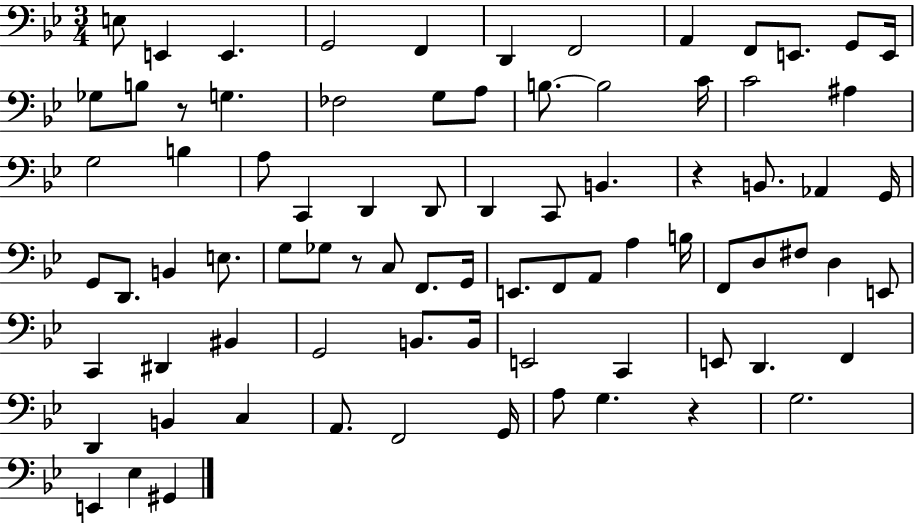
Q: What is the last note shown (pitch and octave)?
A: G#2